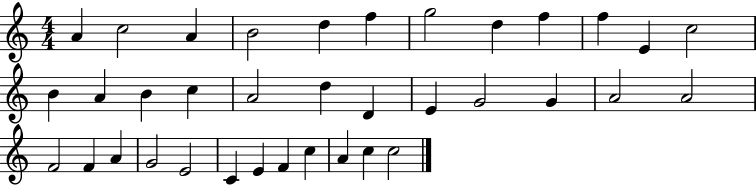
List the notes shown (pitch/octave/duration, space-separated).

A4/q C5/h A4/q B4/h D5/q F5/q G5/h D5/q F5/q F5/q E4/q C5/h B4/q A4/q B4/q C5/q A4/h D5/q D4/q E4/q G4/h G4/q A4/h A4/h F4/h F4/q A4/q G4/h E4/h C4/q E4/q F4/q C5/q A4/q C5/q C5/h